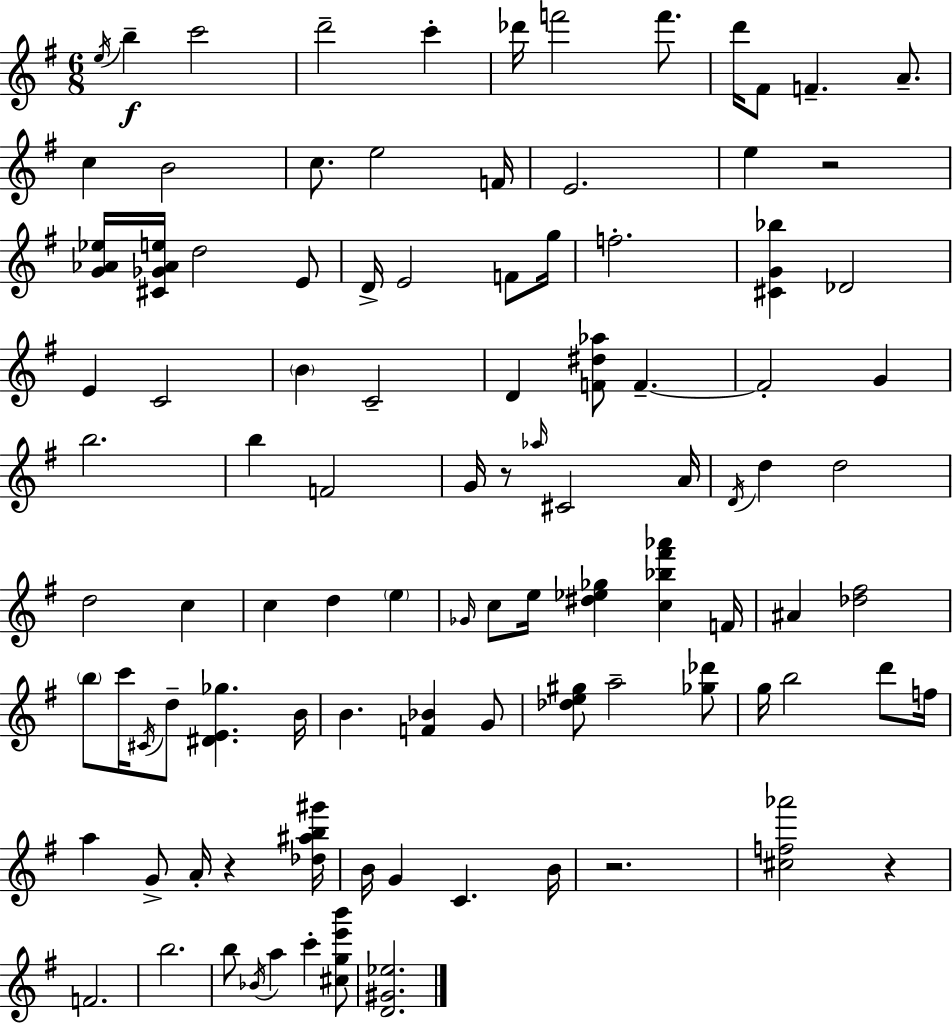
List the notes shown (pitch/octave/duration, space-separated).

{E5/s} B5/q C6/h D6/h C6/q Db6/s F6/h F6/e. D6/s F#4/e F4/q. A4/e. C5/q B4/h C5/e. E5/h F4/s E4/h. E5/q R/h [G4,Ab4,Eb5]/s [C#4,Gb4,Ab4,E5]/s D5/h E4/e D4/s E4/h F4/e G5/s F5/h. [C#4,G4,Bb5]/q Db4/h E4/q C4/h B4/q C4/h D4/q [F4,D#5,Ab5]/e F4/q. F4/h G4/q B5/h. B5/q F4/h G4/s R/e {Ab5/s} C#4/h A4/s {D4/s} D5/q D5/h D5/h C5/q C5/q D5/q E5/q {Gb4/s} C5/e E5/s [D#5,Eb5,Gb5]/q [C5,Bb5,F#6,Ab6]/q F4/s A#4/q [Db5,F#5]/h B5/e C6/s {C#4/s} D5/e [D#4,E4,Gb5]/q. B4/s B4/q. [F4,Bb4]/q G4/e [Db5,E5,G#5]/e A5/h [Gb5,Db6]/e G5/s B5/h D6/e F5/s A5/q G4/e A4/s R/q [Db5,A#5,B5,G#6]/s B4/s G4/q C4/q. B4/s R/h. [C#5,F5,Ab6]/h R/q F4/h. B5/h. B5/e {Bb4/s} A5/q C6/q [C#5,G5,E6,B6]/e [D4,G#4,Eb5]/h.